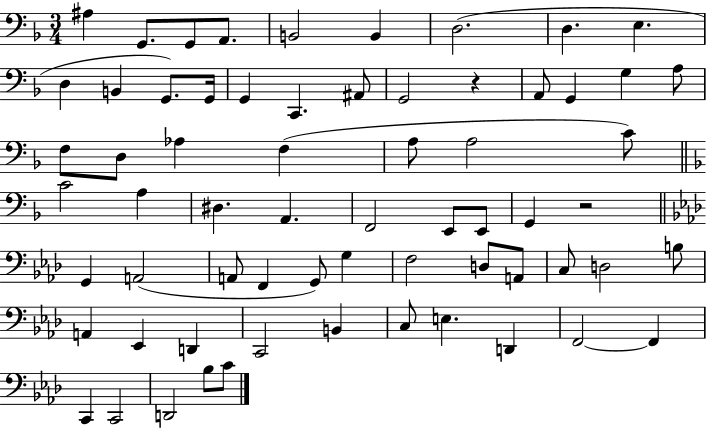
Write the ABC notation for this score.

X:1
T:
M:3/4
L:1/8
K:F clef=bass
^A,2 G,,3/2 G,, =A,,3/2 | =B,,4 =B,,2 | (D,6 | D,3 E,3 |
D,2 =B,,2 G,,3/2) G,,/2 | G,,2 C,,3 ^A,, | G,,4 z2 | A,, G,,2 G,2 A, |
F, D, _A,2 (F,2 | A, A,4 C) ||
K:F clef=bass
C4 A,2 | ^D,3 A,,3 | F,,4 E,, E,, | G,,2 z4 ||
K:Fm clef=bass
G,,2 (=A,,4 | =A,, F,,2 G,,) G,2 | F,4 =D, =A,, | C, =D,4 =B, |
=A,,2 E,,2 =D,,2 | C,,4 =B,,2 | C, =E,3 =D,,2 | F,,4- F,,2 |
C,,2 C,,4 | =D,,4 B, C |]